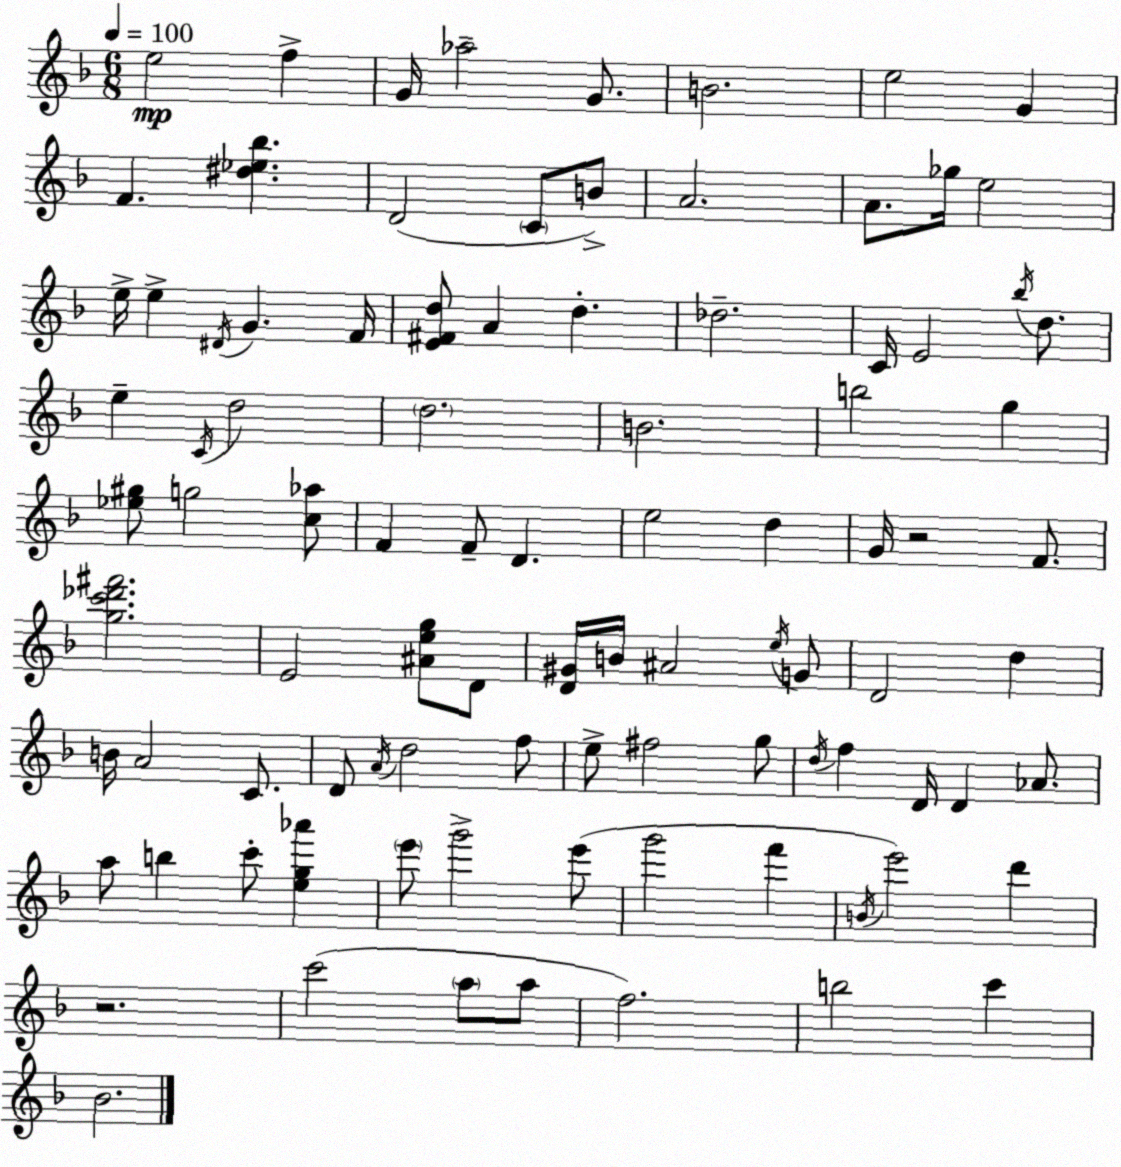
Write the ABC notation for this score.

X:1
T:
M:6/8
L:1/8
Q:1/4=100
K:F
!mp!e4 !accent!f2 | G/2 !tenuto!_a4 G3/2 | =B6 | e4 G2 |
F3 [^d_eb]3 | (D4 C !accent!=B) | A6 | A3/2 _g/2 e4 |
!accent!e/2 !accent!e2 {/^D/2} G3 F/2 | [E^Fd] A2 .d3 | !tenuto!_d6 | C/2 E4 {/b/2} d3/2 |
!tenuto!e2 {/C/2} d4 | d6 | =B6 | =b4 g2 |
[_e^g] =g4 [c_a] | F2 !tenuto!F D3 | e4 d2 | G/2 z4 F3/2 |
[gc'_d'^f']6 | E4 [^Aeg] D | [D^G]/2 =B/2 ^A4 {/e/2} =G | D4 d2 |
=B/2 A4 C3/2 | D {/A/2} d4 f | !accent!e ^f4 g | {/d/2} f2 D/2 D2 _A3/2 |
a =b2 .c' [eg_a']2 | e' !accent!g'4 (e' | g'4 f'2 | {/=B/2} e'4) d'2 |
z6 | (c'4 a a | f6) | =b4 c'2 |
B6 |]